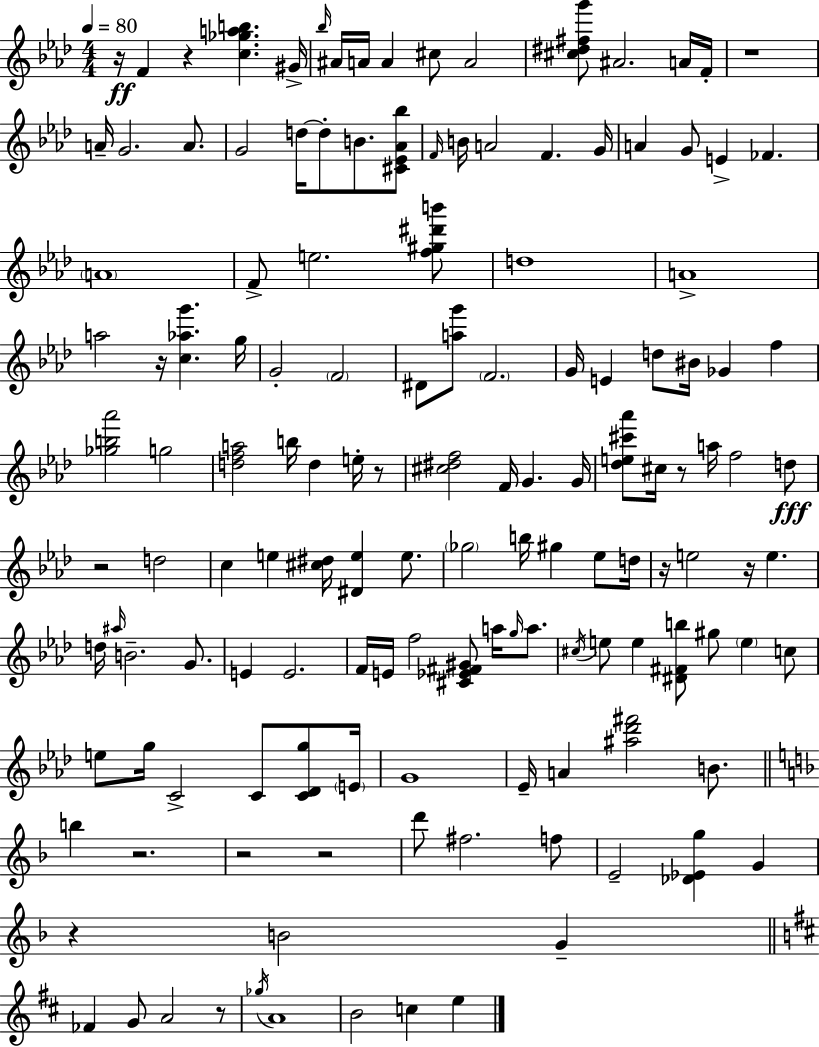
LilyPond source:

{
  \clef treble
  \numericTimeSignature
  \time 4/4
  \key aes \major
  \tempo 4 = 80
  r16\ff f'4 r4 <c'' ges'' a'' b''>4. gis'16-> | \grace { bes''16 } ais'16 a'16 a'4 cis''8 a'2 | <cis'' dis'' fis'' g'''>8 ais'2. a'16 f'16-. | r1 | \break a'16-- g'2. a'8. | g'2 d''16~ d''8-. b'8. <cis' ees' aes' bes''>8 | \grace { f'16 } b'16 a'2 f'4. g'16 | a'4 g'8 e'4-> fes'4. | \break \parenthesize a'1 | f'8-> e''2. <f'' gis'' dis''' b'''>8 | d''1 | a'1-> | \break a''2 r16 <c'' aes'' g'''>4. g''16 | g'2-. \parenthesize f'2 | dis'8 <a'' g'''>8 \parenthesize f'2. | g'16 e'4 d''8 bis'16 ges'4 f''4 | \break <ges'' b'' aes'''>2 g''2 | <d'' f'' a''>2 b''16 d''4 e''16-. r8 | <cis'' dis'' f''>2 f'16 g'4. g'16 | <des'' e'' cis''' aes'''>8 cis''16 r8 a''16 f''2 d''8\fff | \break r2 d''2 | c''4 e''4 <cis'' dis''>16 <dis' e''>4 e''8. | \parenthesize ges''2 b''16 gis''4 ees''8 d''16 | r16 e''2 r16 e''4. | \break d''16 \grace { ais''16 } b'2.-- g'8. | e'4 e'2. | f'16 e'16 f''2 <cis' ees' fis' gis'>8 a''16 \grace { g''16 } a''8. | \acciaccatura { cis''16 } e''8 e''4 <dis' fis' b''>8 gis''8 \parenthesize e''4 c''8 | \break e''8 g''16 c'2-> c'8 <c' des' g''>8 \parenthesize e'16 | g'1 | ees'16-- a'4 <ais'' des''' fis'''>2 b'8. | \bar "||" \break \key d \minor b''4 r2. | r2 r2 | d'''8 fis''2. f''8 | e'2-- <des' ees' g''>4 g'4 | \break r4 b'2 g'4-- | \bar "||" \break \key d \major fes'4 g'8 a'2 r8 | \acciaccatura { ges''16 } a'1 | b'2 c''4 e''4 | \bar "|."
}